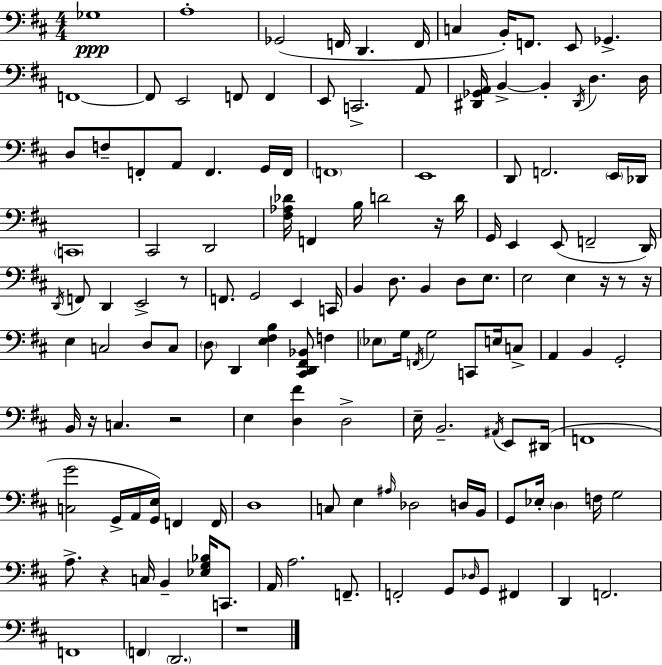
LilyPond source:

{
  \clef bass
  \numericTimeSignature
  \time 4/4
  \key d \major
  ges1\ppp | a1-. | ges,2( f,16 d,4. f,16 | c4 b,16-.) f,8. e,8 ges,4.-> | \break f,1~ | f,8 e,2 f,8 f,4 | e,8 c,2.-> a,8 | <dis, ges, a,>16 b,4->~ b,4-. \acciaccatura { dis,16 } d4. d16 | \break d8 f8-- f,8-. a,8 f,4. g,16 f,16 | \parenthesize f,1 | e,1 | d,8 f,2. \parenthesize e,16 des,16 | \break \parenthesize c,1 | cis,2 d,2 | <fis aes des'>16 f,4 b16 d'2 r16 d'16 | g,16 e,4 e,8( f,2-- d,16) | \break \acciaccatura { d,16 } f,8 d,4 e,2-> r8 | f,8. g,2 e,4 c,16 | b,4 d8. b,4 d8 e8. | e2 e4 r16 r8 r16 | \break e4 c2 d8 c8 | \parenthesize d8 d,4 <e fis b>4 <cis, d, fis, bes,>8 f4 | \parenthesize ees8 g16 \acciaccatura { f,16 } g2 c,8 e16 c8-> | a,4 b,4 g,2-. | \break b,16 r16 c4. r2 | e4 <d fis'>4 d2-> | e16-- b,2.-- \acciaccatura { ais,16 } e,8 dis,16( | f,1 | \break <c g'>2 g,16-> a,16 <g, e>16) f,4 f,16 | d1 | c8 e4 \grace { ais16 } des2 d16 b,16 | g,8 ees16-. \parenthesize d4 f16 g2 | \break a8.-> r4 c16 b,4-- <ees g bes>16 c,8. | a,16 a2. f,8.-- | f,2-. g,8 \grace { des16 } g,8 fis,4 | d,4 f,2. | \break f,1 | \parenthesize f,4 \parenthesize d,2. | r1 | \bar "|."
}